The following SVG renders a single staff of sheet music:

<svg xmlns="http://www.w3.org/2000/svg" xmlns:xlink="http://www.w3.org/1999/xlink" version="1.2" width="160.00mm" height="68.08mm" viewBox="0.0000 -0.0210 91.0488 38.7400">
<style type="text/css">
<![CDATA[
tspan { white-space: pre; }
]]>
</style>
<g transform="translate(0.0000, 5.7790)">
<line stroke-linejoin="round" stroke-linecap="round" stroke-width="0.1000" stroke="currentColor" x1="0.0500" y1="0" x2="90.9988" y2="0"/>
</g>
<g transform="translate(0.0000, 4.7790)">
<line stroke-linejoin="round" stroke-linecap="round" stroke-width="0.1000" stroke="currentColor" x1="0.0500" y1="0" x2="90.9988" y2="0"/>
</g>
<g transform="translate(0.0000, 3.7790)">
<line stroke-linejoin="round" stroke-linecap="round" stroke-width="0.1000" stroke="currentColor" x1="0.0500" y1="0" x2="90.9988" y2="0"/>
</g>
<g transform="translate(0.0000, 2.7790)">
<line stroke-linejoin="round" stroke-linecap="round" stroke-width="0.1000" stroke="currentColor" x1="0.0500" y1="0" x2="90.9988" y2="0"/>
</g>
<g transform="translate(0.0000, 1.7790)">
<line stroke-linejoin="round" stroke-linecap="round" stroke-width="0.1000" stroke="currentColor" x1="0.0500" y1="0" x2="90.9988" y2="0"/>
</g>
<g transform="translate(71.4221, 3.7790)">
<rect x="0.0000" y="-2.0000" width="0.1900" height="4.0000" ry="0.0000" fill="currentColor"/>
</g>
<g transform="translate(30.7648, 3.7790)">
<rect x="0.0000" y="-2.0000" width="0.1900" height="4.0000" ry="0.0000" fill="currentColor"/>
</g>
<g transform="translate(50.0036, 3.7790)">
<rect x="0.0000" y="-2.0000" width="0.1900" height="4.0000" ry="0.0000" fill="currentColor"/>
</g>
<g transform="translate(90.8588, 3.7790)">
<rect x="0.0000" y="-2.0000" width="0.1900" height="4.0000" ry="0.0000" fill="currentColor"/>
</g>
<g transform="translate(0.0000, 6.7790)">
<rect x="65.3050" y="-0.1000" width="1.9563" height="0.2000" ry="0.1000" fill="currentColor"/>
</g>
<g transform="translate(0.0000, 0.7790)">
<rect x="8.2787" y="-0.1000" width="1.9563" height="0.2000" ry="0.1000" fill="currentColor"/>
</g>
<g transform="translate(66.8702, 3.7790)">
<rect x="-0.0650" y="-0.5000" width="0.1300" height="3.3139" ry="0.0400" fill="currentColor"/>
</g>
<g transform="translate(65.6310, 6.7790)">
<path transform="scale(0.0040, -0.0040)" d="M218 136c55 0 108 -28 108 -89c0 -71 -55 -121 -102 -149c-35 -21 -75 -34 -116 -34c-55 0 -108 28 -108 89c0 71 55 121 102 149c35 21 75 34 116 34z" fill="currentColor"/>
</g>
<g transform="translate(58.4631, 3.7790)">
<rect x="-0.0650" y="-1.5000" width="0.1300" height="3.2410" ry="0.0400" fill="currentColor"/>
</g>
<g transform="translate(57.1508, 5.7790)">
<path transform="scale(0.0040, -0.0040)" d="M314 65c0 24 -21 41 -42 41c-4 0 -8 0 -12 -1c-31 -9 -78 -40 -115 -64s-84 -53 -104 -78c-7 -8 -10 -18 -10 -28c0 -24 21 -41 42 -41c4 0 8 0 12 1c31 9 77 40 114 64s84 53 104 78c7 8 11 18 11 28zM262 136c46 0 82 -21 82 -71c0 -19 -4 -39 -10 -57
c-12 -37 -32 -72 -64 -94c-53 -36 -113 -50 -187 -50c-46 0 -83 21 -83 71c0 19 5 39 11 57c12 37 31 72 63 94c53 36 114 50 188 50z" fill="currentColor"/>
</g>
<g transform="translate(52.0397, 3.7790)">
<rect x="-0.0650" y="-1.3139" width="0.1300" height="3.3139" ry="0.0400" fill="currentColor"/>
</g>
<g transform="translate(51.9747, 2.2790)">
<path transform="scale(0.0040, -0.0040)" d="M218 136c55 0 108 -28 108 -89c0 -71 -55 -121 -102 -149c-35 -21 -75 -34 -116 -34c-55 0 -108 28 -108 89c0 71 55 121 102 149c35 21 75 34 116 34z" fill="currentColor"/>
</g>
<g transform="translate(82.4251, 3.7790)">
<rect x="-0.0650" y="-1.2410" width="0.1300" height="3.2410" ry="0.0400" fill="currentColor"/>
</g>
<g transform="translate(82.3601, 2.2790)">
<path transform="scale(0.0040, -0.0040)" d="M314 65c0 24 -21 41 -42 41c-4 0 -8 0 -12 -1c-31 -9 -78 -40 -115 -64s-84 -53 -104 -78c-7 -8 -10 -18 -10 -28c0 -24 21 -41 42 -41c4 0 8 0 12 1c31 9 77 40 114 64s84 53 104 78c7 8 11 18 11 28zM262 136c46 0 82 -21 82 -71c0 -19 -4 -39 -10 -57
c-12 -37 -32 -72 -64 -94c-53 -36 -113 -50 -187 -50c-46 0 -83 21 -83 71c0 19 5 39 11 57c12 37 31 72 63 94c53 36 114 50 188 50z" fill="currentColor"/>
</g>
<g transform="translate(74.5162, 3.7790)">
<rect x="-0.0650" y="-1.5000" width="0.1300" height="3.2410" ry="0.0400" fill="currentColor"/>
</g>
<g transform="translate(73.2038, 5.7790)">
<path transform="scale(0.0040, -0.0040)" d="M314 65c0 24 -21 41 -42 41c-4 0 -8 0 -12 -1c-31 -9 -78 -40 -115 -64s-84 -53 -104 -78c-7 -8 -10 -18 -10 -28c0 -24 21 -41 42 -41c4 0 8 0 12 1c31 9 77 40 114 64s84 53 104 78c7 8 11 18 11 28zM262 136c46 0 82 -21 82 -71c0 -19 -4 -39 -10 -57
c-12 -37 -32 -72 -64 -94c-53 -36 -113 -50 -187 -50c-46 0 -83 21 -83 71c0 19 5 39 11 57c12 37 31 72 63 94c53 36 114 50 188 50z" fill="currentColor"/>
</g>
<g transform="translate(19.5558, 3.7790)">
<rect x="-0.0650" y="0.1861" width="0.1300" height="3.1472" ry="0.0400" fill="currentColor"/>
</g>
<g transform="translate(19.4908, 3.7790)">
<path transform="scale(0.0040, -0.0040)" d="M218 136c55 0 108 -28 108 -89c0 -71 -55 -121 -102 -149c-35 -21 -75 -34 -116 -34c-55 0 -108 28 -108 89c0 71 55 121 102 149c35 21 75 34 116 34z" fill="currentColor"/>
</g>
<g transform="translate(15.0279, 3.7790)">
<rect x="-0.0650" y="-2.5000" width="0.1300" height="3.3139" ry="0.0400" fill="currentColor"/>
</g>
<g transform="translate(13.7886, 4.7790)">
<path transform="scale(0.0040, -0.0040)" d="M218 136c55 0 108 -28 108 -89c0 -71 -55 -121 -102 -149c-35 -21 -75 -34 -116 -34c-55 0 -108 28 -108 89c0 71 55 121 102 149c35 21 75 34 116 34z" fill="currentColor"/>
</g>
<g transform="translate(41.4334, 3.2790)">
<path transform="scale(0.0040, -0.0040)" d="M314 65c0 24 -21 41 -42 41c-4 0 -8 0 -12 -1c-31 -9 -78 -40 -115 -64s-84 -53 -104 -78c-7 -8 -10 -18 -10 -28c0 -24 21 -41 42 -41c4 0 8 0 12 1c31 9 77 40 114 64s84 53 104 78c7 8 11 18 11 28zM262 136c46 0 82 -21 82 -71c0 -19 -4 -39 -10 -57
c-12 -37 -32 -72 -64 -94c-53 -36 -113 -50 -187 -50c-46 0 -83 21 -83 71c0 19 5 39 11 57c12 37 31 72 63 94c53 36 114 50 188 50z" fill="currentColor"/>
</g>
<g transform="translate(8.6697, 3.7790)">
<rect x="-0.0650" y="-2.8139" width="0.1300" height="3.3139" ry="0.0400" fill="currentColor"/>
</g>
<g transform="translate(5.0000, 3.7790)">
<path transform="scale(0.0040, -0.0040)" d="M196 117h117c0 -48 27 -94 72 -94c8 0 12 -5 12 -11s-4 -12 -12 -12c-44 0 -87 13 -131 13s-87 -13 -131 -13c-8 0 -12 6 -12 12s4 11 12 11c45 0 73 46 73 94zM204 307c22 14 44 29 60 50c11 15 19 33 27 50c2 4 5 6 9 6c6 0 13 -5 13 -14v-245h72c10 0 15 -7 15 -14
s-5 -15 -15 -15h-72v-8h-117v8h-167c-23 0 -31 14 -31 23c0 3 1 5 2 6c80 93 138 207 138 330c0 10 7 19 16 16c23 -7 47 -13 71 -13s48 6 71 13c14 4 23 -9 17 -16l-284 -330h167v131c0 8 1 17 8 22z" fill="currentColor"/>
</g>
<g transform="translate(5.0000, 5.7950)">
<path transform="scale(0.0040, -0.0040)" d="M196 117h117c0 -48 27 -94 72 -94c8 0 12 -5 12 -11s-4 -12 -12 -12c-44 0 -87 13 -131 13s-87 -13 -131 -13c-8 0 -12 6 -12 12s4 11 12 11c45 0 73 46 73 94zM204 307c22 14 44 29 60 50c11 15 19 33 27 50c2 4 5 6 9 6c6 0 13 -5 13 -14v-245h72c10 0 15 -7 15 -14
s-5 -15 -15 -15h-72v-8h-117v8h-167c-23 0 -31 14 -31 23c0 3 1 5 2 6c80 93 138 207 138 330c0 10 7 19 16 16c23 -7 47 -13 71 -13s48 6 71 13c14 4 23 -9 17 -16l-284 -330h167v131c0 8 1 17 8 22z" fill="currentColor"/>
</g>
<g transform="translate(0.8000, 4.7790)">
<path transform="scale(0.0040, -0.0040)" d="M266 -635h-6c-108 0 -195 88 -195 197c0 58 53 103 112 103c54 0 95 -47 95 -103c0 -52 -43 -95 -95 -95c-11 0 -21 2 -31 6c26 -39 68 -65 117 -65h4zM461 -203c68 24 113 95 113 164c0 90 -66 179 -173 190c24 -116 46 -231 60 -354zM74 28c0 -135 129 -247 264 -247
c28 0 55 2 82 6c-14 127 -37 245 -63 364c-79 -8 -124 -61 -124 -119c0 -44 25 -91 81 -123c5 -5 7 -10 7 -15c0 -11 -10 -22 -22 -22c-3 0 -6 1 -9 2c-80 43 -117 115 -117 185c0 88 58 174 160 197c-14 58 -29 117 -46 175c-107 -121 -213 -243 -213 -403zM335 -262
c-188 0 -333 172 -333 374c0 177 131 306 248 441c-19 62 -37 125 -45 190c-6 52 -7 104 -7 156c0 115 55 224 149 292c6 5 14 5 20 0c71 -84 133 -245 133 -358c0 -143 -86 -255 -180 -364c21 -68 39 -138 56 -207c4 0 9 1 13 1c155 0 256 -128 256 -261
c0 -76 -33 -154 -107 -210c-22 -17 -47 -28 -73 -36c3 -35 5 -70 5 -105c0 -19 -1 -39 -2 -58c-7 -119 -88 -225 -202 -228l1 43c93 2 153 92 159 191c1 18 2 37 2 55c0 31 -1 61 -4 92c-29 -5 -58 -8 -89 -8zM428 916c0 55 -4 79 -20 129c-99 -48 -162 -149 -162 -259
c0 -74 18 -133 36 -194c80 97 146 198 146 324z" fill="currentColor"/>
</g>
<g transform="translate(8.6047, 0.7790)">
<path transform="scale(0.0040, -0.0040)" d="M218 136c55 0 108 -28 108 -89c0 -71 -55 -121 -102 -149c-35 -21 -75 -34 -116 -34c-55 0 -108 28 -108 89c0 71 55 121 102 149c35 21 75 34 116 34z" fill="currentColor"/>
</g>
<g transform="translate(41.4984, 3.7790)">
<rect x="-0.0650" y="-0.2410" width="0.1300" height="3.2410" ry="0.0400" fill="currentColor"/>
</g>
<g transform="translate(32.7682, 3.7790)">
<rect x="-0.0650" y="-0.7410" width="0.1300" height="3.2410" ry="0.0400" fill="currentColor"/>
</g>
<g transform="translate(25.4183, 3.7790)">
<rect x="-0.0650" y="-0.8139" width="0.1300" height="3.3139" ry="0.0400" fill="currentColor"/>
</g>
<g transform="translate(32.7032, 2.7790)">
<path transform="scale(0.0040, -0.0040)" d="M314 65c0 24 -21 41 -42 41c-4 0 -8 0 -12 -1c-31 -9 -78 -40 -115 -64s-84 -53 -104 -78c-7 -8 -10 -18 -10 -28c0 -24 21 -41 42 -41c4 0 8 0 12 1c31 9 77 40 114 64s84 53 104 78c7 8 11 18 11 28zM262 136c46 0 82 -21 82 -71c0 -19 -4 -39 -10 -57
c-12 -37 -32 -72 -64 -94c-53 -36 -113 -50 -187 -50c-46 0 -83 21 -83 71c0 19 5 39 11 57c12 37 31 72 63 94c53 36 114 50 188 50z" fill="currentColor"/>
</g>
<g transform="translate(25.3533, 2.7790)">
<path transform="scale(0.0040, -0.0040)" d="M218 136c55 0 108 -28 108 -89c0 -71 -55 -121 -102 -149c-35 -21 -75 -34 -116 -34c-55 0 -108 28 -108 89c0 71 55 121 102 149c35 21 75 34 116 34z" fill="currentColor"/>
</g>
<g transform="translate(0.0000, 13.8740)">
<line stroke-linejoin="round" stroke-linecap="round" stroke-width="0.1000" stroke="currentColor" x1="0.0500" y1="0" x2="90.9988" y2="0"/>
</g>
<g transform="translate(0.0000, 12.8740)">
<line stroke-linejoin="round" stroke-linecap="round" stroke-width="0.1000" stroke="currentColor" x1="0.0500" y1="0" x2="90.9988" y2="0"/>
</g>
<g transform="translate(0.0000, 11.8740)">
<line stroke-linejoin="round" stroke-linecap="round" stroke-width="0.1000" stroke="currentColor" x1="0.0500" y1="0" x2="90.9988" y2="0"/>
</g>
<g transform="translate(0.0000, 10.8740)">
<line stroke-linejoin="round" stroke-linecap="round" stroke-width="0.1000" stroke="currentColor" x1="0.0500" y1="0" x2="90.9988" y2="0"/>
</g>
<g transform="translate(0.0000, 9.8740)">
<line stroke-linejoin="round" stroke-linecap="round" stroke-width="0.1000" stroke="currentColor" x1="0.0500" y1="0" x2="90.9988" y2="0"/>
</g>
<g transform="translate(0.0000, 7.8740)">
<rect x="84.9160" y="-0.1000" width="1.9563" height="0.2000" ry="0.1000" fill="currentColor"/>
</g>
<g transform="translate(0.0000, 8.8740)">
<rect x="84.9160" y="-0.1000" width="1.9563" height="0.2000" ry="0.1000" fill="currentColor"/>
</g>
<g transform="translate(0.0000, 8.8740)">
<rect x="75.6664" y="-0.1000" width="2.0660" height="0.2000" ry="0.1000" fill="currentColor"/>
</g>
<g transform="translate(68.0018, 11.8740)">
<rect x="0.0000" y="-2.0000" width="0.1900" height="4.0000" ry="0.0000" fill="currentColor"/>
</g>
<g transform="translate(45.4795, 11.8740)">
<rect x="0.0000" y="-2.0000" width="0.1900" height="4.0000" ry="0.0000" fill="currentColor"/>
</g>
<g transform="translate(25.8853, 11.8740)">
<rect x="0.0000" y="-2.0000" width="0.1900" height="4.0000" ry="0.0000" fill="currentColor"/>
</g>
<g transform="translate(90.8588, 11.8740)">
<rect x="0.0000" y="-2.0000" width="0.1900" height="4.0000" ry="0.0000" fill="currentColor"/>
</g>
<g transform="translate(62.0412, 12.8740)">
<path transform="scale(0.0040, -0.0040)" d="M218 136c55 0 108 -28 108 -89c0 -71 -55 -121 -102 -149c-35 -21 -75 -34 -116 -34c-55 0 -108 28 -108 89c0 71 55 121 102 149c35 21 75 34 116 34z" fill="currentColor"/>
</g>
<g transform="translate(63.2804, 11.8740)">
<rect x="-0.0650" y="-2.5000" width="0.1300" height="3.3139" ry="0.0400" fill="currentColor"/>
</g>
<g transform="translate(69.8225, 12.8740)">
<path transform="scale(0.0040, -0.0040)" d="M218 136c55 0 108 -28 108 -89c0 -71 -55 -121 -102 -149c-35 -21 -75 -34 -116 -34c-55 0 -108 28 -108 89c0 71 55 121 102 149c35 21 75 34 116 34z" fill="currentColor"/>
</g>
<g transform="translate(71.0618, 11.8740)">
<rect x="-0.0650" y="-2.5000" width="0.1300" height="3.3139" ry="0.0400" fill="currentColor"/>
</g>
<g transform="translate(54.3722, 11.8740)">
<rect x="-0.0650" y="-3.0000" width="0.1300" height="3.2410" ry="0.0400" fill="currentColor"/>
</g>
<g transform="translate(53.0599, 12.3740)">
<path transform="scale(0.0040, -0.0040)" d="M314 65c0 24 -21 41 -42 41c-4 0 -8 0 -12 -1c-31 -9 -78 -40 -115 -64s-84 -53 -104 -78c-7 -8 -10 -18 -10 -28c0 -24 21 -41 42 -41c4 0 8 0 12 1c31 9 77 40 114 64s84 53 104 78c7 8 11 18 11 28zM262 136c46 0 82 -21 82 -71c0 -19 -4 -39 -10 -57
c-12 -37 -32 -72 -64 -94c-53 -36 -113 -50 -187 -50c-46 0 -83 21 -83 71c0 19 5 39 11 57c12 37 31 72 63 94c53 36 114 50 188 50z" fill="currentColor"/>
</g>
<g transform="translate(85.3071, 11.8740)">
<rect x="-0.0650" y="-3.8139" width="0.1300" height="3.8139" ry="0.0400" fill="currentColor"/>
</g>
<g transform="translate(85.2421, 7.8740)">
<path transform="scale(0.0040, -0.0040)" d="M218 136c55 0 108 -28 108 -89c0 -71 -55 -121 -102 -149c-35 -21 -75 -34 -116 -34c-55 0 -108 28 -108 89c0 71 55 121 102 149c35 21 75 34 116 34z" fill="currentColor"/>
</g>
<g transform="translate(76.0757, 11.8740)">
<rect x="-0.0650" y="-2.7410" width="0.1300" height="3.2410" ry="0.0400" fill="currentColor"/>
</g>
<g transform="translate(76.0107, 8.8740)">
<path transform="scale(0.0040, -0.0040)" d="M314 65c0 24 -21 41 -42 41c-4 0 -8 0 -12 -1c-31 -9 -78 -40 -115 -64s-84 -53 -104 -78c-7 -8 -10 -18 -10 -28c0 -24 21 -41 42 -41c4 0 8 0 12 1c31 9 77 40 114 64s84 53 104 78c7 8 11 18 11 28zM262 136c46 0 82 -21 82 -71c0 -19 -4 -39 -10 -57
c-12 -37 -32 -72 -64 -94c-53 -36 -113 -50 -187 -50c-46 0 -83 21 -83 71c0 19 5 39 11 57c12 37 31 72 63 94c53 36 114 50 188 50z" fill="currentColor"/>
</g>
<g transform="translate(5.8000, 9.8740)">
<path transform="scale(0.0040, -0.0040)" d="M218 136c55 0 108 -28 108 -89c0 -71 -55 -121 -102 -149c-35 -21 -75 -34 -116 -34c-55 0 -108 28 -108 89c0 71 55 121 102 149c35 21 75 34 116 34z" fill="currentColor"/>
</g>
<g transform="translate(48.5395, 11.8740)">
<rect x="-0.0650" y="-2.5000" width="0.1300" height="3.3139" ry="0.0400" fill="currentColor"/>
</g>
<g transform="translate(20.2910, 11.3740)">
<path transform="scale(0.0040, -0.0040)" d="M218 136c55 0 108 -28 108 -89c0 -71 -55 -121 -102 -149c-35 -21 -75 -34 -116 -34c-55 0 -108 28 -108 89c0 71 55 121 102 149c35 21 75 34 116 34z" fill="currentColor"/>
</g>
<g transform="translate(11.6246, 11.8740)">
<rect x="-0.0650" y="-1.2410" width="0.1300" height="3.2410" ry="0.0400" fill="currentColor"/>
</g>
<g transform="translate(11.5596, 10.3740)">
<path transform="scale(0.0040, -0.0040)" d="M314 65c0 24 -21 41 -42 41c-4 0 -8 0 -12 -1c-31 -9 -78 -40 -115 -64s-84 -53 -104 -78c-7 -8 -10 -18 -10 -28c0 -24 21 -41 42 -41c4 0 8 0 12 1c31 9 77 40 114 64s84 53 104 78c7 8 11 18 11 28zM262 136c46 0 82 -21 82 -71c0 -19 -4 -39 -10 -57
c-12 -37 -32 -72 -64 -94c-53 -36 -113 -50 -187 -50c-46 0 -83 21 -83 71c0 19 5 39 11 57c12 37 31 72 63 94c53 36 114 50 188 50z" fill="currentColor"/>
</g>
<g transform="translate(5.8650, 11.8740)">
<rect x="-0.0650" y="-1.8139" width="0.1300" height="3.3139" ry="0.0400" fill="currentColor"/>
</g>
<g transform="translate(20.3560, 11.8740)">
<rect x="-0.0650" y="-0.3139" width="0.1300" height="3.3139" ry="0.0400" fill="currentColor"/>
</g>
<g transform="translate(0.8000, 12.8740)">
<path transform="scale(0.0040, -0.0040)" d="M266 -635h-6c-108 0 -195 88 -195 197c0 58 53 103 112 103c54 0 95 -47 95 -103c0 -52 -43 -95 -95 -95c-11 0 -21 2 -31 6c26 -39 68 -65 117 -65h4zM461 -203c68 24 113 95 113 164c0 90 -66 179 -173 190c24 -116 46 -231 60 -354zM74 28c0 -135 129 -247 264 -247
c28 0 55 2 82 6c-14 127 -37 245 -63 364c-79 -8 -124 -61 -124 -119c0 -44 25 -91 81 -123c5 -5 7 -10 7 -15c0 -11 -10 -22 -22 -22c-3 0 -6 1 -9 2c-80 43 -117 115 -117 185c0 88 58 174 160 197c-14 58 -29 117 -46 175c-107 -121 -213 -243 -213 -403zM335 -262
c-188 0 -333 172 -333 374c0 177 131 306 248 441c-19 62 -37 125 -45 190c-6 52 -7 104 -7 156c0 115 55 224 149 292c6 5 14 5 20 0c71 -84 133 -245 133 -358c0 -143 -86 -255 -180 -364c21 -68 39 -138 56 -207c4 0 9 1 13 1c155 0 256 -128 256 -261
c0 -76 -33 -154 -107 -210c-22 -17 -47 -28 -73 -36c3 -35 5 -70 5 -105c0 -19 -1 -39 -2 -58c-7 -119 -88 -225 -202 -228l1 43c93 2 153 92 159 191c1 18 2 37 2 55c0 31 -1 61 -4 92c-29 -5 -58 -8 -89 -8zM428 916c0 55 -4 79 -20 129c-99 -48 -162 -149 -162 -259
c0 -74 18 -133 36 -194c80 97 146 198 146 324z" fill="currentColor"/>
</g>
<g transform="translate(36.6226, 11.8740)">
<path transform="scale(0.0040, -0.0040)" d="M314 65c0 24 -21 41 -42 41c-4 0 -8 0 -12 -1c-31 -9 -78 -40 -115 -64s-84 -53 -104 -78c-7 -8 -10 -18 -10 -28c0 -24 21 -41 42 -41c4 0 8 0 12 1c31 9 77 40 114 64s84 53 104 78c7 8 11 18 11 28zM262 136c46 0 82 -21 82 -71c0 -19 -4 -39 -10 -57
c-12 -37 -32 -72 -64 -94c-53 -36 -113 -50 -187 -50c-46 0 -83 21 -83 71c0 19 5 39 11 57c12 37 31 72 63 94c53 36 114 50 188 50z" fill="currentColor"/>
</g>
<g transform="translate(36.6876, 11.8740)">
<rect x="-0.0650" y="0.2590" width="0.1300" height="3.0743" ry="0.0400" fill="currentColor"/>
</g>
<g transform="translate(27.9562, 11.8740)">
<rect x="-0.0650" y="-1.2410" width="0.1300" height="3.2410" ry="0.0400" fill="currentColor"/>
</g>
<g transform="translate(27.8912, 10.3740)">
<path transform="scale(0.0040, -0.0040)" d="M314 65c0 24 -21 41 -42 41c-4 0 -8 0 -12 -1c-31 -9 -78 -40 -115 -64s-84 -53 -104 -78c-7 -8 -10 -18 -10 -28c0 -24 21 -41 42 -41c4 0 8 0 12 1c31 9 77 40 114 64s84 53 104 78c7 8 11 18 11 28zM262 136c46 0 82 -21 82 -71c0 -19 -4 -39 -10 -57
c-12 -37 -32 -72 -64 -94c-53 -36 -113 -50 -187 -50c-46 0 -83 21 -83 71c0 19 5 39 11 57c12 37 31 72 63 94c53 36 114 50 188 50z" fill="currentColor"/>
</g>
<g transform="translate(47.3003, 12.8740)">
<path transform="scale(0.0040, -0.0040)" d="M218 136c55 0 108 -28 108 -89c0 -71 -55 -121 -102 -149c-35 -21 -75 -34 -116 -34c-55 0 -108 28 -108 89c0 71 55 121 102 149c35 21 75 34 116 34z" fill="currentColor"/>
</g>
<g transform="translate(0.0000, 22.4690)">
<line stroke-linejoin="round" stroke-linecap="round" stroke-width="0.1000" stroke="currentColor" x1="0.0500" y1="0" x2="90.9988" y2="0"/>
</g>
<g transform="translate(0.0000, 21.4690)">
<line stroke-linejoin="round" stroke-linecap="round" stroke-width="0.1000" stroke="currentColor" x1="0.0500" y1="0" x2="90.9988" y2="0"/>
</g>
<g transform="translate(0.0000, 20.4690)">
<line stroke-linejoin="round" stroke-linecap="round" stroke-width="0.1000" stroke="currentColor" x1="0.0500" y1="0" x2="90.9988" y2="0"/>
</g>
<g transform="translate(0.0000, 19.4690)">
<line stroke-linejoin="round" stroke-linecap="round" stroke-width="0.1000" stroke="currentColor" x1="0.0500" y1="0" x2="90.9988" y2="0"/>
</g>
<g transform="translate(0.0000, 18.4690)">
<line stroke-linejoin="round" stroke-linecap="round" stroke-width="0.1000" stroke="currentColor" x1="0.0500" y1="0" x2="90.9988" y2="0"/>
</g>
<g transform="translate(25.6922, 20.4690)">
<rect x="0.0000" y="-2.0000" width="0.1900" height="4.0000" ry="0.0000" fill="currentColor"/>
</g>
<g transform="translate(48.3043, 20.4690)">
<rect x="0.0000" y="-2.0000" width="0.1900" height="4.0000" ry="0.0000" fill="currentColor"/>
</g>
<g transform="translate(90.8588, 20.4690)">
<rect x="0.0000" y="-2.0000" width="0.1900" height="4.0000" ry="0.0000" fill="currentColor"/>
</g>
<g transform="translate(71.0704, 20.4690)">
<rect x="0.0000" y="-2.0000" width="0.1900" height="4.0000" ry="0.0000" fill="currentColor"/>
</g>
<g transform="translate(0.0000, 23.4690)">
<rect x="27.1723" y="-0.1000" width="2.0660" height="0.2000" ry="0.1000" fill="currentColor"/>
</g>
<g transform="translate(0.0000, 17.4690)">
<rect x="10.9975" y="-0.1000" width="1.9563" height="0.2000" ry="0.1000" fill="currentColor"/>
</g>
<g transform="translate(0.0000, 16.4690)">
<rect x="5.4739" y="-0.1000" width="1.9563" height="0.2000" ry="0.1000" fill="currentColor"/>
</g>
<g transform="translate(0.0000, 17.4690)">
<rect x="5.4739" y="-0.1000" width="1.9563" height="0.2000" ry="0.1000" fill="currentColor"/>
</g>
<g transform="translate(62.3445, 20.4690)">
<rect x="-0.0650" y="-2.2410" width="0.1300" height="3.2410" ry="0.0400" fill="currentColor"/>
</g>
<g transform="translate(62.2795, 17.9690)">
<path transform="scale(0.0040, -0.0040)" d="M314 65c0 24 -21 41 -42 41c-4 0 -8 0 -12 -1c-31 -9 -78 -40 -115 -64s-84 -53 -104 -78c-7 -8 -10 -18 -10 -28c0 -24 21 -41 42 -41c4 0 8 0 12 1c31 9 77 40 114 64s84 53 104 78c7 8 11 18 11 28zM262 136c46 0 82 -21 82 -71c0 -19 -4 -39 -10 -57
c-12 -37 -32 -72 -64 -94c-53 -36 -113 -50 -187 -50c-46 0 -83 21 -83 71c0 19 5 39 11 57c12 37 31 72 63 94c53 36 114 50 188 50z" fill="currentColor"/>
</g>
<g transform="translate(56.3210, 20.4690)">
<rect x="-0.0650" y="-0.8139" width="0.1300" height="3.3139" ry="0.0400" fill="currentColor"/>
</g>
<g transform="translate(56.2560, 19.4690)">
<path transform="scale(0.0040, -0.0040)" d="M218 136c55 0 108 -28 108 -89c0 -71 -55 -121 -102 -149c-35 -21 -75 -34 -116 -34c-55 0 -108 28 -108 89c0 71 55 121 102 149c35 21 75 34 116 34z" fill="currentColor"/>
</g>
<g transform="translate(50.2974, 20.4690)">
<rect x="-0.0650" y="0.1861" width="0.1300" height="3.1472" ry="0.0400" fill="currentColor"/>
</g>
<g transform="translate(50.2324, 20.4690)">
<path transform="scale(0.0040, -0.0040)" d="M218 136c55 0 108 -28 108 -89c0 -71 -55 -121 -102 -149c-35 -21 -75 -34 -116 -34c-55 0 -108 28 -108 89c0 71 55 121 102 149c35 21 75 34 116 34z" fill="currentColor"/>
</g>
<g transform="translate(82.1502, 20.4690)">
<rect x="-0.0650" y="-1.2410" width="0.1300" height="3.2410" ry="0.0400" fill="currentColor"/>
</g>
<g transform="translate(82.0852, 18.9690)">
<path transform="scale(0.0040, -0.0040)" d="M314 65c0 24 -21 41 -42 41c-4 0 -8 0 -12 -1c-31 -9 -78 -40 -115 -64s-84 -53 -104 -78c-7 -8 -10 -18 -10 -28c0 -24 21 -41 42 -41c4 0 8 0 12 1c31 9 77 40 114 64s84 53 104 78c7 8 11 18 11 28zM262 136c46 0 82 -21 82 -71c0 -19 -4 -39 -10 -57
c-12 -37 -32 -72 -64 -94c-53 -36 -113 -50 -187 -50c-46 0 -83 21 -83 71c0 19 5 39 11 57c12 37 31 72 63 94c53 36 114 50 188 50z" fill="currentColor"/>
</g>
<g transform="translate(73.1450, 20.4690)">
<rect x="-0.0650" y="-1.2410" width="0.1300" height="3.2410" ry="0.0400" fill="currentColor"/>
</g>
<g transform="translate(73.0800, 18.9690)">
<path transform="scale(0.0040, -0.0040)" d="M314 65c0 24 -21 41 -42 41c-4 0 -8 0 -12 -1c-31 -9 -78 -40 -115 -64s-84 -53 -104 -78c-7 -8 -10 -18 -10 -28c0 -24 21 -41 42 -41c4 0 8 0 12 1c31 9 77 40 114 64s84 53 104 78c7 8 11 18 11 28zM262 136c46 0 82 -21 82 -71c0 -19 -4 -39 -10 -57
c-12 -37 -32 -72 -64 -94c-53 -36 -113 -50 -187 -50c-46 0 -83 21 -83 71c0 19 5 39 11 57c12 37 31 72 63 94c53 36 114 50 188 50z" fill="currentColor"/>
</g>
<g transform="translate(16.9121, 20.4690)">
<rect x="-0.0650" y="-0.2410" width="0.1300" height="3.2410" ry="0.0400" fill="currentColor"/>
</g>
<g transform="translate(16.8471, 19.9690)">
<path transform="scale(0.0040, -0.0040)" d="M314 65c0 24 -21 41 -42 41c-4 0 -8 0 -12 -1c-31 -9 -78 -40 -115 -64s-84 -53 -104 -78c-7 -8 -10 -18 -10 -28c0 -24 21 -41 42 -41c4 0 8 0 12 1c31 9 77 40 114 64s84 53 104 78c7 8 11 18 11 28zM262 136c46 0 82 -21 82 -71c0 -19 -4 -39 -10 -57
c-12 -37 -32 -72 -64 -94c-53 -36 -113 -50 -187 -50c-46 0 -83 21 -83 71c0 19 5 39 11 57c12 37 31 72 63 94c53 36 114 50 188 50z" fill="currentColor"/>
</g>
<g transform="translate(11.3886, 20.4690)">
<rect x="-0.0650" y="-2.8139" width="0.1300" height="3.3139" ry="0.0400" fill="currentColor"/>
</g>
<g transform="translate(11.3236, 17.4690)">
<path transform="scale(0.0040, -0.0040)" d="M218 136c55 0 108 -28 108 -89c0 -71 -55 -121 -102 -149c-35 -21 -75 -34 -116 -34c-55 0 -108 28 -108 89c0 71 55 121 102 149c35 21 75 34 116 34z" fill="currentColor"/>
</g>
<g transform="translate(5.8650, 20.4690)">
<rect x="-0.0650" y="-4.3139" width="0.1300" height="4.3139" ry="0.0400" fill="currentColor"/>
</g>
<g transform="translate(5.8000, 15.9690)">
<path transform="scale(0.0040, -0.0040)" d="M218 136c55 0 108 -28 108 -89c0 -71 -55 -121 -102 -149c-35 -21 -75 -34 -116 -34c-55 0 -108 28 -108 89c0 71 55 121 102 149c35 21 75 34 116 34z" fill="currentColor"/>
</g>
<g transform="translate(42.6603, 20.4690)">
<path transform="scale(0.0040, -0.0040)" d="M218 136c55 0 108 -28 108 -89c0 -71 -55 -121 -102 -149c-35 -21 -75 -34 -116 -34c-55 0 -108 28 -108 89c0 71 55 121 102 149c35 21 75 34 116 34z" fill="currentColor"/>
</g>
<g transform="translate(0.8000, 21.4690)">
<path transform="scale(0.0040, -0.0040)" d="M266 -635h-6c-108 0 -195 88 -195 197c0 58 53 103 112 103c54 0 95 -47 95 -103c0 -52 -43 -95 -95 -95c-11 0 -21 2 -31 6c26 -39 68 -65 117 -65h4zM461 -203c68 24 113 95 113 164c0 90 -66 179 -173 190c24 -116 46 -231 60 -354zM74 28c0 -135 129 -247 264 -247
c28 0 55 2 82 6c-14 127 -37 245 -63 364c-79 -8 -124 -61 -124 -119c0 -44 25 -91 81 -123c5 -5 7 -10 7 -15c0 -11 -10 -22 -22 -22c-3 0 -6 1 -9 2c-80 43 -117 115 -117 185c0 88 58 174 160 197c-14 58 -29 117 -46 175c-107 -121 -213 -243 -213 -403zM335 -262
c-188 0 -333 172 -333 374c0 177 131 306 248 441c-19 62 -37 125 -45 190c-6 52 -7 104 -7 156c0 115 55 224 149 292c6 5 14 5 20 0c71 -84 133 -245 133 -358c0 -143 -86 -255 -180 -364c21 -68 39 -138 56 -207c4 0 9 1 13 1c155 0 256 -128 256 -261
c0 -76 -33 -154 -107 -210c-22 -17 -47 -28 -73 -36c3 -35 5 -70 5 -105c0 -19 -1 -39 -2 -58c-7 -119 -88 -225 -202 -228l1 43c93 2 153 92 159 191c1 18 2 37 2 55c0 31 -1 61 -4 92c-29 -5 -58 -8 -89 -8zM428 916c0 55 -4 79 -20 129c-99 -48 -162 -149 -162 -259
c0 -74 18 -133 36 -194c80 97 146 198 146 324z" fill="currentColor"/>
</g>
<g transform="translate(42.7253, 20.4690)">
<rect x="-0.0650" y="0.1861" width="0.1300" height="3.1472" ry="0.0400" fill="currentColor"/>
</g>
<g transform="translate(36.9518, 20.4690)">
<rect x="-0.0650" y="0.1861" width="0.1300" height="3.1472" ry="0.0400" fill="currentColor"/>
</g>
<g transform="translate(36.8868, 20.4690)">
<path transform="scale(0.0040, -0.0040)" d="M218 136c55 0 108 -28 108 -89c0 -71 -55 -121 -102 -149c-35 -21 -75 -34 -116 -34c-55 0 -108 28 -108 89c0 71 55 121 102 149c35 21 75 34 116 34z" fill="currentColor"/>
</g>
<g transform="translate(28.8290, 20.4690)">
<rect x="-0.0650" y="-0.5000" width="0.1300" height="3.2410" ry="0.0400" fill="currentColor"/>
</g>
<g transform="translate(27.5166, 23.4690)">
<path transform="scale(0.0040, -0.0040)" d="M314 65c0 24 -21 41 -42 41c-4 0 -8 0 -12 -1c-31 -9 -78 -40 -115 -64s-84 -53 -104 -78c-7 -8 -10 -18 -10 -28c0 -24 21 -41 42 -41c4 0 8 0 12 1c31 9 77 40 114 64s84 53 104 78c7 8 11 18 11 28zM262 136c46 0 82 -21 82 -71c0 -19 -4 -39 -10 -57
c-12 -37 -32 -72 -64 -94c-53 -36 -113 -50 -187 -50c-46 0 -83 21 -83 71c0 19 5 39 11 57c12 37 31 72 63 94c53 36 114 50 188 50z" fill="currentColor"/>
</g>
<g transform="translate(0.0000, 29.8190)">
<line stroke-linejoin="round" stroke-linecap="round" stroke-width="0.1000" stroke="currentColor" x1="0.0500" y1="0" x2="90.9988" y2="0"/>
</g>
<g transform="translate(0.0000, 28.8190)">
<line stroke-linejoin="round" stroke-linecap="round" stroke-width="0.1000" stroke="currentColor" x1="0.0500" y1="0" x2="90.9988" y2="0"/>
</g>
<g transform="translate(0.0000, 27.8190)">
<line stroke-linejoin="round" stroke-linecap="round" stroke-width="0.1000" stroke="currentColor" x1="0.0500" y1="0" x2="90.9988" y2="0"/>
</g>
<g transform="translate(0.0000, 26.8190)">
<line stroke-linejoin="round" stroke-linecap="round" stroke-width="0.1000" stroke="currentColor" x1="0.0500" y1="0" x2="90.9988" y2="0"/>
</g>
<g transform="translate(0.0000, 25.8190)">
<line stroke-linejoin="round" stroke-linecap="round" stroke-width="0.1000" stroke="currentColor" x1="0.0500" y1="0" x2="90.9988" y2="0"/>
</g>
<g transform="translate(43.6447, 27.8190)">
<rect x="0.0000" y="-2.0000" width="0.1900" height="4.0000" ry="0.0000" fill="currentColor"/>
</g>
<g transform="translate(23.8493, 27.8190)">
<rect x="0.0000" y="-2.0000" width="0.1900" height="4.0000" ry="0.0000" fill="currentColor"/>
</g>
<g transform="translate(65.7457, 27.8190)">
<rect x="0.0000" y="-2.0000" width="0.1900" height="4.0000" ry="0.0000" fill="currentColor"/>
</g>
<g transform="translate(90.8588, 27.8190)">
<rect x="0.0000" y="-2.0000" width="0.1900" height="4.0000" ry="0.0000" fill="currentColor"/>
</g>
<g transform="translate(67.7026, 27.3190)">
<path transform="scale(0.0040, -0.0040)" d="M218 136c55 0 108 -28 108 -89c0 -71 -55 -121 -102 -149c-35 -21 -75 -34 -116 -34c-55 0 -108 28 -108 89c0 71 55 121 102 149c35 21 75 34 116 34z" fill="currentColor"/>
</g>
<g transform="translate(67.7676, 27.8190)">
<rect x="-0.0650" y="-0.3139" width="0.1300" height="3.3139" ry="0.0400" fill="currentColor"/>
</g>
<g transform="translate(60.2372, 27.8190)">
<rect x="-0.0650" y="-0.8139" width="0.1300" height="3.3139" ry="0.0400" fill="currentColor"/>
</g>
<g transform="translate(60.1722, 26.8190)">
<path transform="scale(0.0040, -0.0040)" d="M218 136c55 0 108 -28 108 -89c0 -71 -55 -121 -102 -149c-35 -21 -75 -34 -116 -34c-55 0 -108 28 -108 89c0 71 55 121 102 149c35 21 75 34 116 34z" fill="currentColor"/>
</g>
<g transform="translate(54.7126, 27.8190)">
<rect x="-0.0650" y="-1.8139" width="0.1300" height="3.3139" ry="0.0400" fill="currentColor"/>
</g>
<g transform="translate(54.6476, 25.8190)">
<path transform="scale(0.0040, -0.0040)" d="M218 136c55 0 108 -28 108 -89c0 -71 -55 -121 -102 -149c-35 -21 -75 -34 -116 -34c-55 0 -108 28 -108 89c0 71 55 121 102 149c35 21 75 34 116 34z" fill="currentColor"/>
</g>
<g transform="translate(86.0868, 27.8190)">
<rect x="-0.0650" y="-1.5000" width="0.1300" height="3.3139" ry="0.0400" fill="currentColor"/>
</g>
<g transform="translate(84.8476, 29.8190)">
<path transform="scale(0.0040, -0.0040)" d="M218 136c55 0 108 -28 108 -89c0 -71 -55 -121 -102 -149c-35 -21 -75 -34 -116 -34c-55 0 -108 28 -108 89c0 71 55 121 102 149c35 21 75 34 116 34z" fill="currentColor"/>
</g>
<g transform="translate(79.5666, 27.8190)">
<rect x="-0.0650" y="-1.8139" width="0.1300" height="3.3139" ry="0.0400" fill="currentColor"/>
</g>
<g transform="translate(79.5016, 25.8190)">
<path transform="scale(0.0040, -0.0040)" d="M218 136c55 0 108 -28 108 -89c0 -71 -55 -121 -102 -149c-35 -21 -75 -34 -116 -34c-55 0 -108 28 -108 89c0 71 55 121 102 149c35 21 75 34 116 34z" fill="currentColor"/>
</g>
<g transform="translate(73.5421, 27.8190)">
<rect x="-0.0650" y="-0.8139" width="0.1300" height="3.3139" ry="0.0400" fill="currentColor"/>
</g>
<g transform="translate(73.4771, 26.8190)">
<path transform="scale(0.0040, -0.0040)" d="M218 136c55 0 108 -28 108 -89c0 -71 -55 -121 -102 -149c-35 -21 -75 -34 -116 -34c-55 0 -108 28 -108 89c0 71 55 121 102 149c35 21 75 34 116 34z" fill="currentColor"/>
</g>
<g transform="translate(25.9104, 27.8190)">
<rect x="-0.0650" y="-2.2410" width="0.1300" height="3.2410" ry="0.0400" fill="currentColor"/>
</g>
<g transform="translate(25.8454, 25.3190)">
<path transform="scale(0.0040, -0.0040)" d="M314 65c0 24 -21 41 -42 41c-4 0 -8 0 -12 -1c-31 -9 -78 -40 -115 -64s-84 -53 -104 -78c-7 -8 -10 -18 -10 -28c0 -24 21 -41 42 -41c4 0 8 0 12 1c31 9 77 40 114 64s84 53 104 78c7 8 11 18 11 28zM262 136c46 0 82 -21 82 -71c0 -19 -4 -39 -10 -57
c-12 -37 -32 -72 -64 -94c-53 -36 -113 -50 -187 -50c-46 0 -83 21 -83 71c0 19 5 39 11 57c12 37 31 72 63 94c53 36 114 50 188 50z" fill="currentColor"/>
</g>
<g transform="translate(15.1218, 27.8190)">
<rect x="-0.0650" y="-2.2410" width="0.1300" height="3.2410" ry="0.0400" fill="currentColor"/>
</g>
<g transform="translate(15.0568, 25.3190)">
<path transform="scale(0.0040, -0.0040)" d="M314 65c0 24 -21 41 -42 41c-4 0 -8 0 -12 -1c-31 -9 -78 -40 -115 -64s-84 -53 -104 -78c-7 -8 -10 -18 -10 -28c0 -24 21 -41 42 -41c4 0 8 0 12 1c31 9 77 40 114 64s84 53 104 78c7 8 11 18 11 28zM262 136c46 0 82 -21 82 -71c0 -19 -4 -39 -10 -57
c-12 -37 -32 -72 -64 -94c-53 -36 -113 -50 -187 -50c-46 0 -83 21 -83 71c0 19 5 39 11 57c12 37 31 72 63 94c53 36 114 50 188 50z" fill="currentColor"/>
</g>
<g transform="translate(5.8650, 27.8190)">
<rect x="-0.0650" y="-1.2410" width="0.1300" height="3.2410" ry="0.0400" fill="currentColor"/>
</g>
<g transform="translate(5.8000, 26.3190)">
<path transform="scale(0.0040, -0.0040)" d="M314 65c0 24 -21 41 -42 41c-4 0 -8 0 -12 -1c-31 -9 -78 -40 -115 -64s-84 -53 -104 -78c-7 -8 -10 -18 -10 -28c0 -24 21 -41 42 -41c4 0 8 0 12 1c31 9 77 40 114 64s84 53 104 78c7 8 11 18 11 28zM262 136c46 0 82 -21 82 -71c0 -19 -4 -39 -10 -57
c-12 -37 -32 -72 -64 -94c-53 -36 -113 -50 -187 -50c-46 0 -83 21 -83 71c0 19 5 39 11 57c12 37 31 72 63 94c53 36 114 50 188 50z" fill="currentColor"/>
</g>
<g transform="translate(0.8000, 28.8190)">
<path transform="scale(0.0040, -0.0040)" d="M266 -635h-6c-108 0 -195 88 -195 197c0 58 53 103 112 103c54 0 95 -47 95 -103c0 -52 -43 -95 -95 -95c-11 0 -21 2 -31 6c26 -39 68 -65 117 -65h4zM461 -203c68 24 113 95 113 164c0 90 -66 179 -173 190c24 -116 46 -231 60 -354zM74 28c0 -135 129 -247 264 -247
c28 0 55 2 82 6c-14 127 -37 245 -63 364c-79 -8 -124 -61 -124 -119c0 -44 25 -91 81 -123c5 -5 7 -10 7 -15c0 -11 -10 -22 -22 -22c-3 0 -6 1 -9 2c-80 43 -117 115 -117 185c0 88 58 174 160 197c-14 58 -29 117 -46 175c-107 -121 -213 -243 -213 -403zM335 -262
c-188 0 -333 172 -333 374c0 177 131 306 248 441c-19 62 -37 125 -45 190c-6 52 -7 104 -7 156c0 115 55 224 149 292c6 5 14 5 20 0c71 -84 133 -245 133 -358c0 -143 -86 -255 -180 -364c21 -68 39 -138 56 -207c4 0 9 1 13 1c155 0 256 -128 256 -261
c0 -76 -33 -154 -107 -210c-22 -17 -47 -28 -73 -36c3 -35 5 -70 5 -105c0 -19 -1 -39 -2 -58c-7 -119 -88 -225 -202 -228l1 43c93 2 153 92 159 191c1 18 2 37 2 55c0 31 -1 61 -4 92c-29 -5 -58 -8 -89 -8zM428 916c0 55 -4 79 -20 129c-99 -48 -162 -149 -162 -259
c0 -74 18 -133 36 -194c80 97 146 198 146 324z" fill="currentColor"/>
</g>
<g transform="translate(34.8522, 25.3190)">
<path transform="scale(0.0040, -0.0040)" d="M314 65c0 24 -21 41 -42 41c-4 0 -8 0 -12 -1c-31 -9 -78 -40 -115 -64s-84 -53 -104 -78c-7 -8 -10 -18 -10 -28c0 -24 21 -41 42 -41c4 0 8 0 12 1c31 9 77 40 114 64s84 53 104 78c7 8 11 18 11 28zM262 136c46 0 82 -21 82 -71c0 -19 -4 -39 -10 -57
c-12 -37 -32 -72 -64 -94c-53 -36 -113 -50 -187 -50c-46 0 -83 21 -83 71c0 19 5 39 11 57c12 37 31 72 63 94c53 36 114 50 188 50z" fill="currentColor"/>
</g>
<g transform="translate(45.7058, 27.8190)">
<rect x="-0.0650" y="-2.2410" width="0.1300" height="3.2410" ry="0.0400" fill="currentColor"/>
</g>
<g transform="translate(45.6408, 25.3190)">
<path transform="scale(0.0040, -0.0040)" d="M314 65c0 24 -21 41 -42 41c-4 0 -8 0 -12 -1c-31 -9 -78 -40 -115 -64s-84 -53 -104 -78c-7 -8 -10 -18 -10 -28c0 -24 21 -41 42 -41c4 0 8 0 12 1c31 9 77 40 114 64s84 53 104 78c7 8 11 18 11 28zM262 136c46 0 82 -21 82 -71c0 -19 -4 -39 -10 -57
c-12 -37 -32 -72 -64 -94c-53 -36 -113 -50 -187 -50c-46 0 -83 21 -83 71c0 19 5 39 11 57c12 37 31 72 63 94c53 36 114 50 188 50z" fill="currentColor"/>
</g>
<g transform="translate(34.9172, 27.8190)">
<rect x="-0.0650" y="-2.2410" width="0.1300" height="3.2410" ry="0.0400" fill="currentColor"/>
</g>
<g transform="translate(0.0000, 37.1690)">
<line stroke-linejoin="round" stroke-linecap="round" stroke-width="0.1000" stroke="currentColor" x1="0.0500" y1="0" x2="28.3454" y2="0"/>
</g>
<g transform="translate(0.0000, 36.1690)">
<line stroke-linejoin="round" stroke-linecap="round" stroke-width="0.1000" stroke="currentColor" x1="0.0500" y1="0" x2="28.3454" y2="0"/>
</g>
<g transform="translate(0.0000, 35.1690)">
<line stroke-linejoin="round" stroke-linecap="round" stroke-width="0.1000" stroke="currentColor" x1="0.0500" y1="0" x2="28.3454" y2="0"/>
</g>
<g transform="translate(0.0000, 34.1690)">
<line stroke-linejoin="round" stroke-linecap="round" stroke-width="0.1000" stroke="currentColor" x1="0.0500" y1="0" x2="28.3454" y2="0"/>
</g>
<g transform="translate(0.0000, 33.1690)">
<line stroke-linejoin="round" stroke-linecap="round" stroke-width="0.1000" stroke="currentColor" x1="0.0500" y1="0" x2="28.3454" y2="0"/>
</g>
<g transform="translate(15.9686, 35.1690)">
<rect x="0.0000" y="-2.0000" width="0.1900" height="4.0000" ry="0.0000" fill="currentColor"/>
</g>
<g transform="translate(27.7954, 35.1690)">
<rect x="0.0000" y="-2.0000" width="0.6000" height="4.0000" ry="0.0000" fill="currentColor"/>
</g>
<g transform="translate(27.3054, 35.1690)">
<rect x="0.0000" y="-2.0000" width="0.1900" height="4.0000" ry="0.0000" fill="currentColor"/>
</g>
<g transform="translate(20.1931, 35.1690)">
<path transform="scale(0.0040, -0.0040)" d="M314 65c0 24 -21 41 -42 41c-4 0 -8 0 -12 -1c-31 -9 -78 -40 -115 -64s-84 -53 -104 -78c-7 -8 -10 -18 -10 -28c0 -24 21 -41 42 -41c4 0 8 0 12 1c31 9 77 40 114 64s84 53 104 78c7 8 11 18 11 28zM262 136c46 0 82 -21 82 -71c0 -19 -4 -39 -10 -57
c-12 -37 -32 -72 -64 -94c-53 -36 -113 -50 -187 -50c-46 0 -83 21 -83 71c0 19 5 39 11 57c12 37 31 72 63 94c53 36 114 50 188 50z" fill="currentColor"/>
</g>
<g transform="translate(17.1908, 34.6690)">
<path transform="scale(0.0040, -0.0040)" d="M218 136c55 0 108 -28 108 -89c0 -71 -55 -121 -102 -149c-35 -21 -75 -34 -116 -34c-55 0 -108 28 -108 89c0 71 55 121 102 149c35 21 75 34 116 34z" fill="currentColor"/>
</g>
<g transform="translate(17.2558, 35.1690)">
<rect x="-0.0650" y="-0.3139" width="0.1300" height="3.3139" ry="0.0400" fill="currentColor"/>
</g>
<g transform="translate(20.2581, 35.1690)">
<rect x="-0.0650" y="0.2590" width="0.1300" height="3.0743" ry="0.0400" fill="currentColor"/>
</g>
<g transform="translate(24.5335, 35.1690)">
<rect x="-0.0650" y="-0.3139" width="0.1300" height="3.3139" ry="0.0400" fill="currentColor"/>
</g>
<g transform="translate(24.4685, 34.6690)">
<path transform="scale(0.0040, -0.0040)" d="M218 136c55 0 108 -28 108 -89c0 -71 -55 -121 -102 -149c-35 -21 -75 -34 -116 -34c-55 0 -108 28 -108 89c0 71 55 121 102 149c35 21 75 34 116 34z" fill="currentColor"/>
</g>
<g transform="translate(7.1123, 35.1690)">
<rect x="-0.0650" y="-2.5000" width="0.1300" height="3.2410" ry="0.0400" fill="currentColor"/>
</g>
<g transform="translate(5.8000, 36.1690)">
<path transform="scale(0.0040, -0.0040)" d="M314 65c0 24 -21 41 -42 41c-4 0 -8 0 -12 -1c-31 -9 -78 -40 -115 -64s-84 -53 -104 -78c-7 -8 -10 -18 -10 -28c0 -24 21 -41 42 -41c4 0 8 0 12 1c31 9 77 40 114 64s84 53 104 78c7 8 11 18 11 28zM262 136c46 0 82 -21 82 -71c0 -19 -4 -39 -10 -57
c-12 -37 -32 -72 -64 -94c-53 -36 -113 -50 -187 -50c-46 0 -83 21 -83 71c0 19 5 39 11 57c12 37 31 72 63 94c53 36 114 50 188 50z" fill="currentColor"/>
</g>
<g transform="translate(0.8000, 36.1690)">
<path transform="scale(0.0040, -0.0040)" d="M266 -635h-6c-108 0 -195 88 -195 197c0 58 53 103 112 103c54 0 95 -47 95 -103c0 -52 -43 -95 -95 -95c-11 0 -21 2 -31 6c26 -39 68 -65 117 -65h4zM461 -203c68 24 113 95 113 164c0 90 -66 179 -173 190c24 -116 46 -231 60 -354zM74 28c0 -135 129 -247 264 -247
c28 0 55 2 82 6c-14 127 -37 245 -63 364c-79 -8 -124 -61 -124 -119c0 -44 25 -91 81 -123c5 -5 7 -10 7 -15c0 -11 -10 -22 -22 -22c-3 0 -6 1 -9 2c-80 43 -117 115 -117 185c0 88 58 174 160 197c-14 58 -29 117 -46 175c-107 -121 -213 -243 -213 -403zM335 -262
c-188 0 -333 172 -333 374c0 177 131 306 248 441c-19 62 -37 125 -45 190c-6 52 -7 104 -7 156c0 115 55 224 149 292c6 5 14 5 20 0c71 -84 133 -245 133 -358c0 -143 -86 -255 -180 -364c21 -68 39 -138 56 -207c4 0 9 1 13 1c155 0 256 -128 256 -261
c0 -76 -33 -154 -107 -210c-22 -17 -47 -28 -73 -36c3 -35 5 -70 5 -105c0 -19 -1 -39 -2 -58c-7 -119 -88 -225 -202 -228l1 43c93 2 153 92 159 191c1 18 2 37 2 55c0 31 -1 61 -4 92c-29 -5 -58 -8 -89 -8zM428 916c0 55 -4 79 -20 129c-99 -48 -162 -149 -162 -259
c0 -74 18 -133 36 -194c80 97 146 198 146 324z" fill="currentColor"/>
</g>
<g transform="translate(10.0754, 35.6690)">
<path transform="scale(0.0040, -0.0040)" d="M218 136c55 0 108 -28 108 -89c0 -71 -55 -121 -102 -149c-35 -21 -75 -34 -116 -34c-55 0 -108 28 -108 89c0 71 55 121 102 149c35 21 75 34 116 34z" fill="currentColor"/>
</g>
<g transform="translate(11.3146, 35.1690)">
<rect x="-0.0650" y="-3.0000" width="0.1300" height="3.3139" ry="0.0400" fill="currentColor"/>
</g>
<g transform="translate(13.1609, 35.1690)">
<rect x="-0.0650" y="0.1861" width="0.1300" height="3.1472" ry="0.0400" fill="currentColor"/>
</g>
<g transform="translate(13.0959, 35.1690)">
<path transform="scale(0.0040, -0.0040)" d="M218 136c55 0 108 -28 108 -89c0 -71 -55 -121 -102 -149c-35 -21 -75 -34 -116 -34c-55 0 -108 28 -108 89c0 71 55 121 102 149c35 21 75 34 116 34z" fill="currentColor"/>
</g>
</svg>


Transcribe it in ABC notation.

X:1
T:
M:4/4
L:1/8
K:C
a2 G2 B2 d2 | d4 c4 | e2 E4 C2 | E4 e4 |
f2 e4 c2 | e4 B4 | G2 A4 G2 | G2 a4 c'2 |
d'2 a2 c4 | C4 B2 B2 | B2 d2 g4 | e4 e4 |
e4 g4 | g4 g4 | g4 f2 d2 | c2 d2 f2 E2 |
G4 A2 B2 | c2 B4 c2 |]